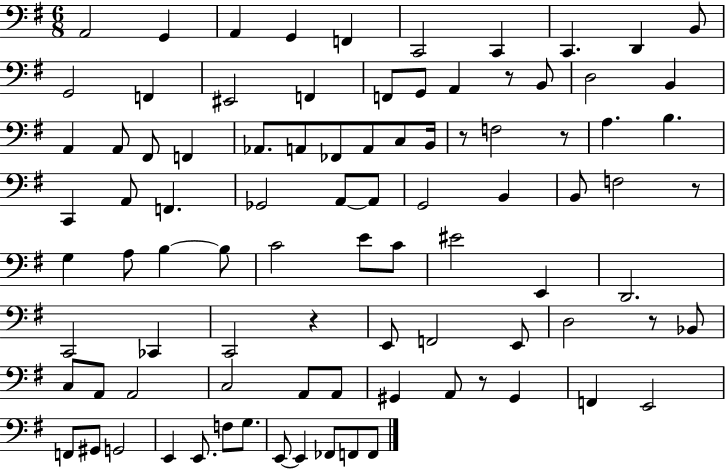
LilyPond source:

{
  \clef bass
  \numericTimeSignature
  \time 6/8
  \key g \major
  a,2 g,4 | a,4 g,4 f,4 | c,2 c,4 | c,4. d,4 b,8 | \break g,2 f,4 | eis,2 f,4 | f,8 g,8 a,4 r8 b,8 | d2 b,4 | \break a,4 a,8 fis,8 f,4 | aes,8. a,8 fes,8 a,8 c8 b,16 | r8 f2 r8 | a4. b4. | \break c,4 a,8 f,4. | ges,2 a,8~ a,8 | g,2 b,4 | b,8 f2 r8 | \break g4 a8 b4~ b8 | c'2 e'8 c'8 | eis'2 e,4 | d,2. | \break c,2 ces,4 | c,2 r4 | e,8 f,2 e,8 | d2 r8 bes,8 | \break c8 a,8 a,2 | c2 a,8 a,8 | gis,4 a,8 r8 gis,4 | f,4 e,2 | \break f,8 gis,8 g,2 | e,4 e,8. f8 g8. | e,8~ e,4 fes,8 f,8 f,8 | \bar "|."
}